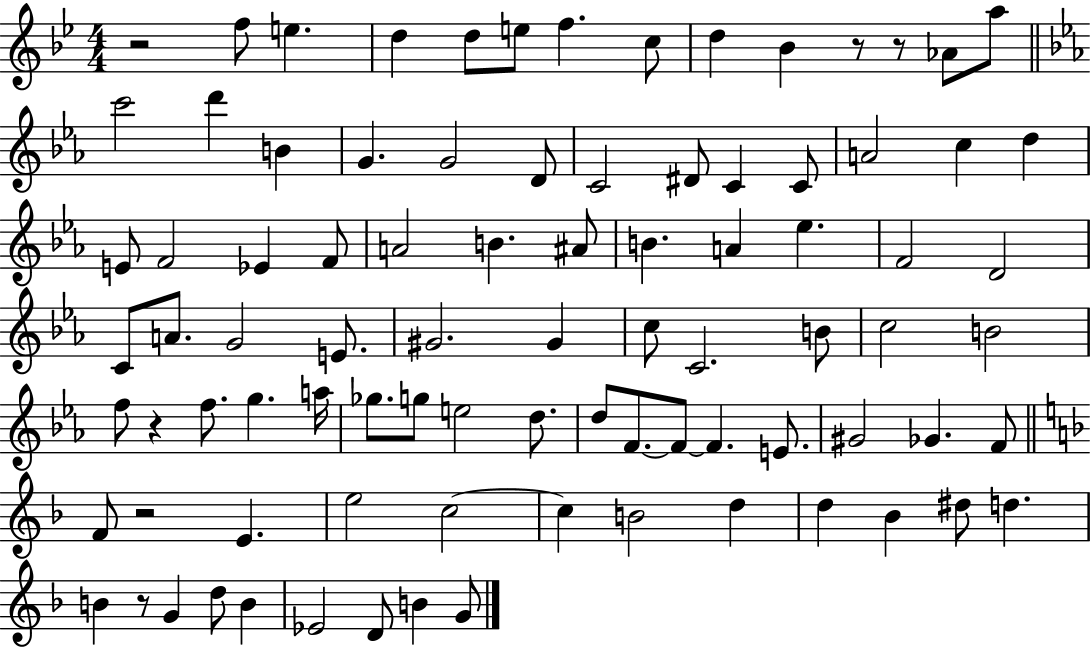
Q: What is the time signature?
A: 4/4